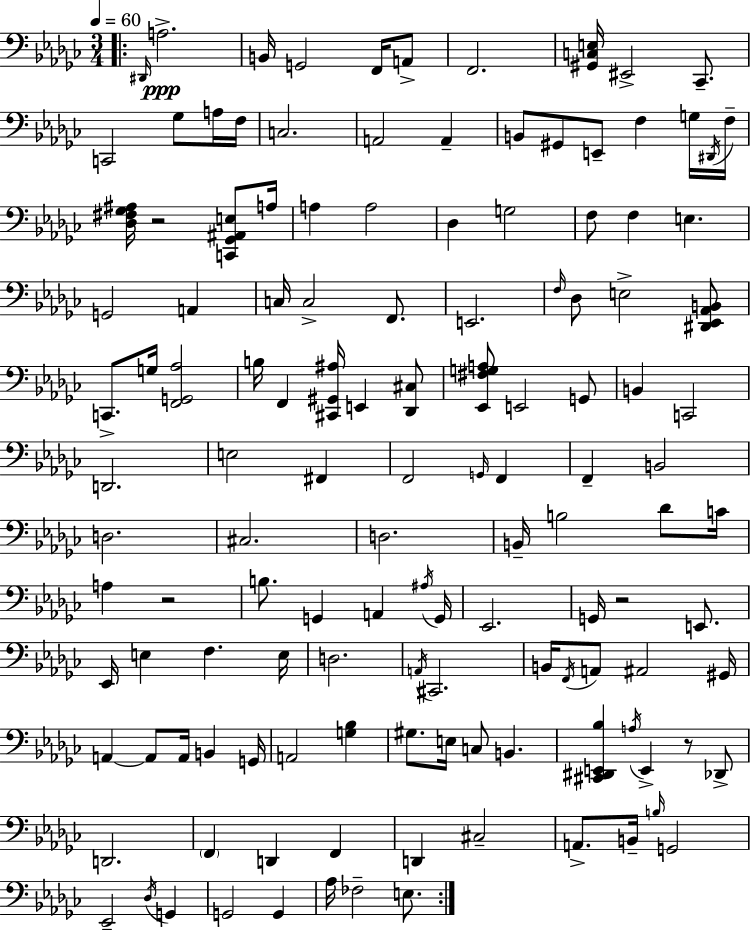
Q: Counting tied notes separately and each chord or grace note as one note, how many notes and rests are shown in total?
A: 130